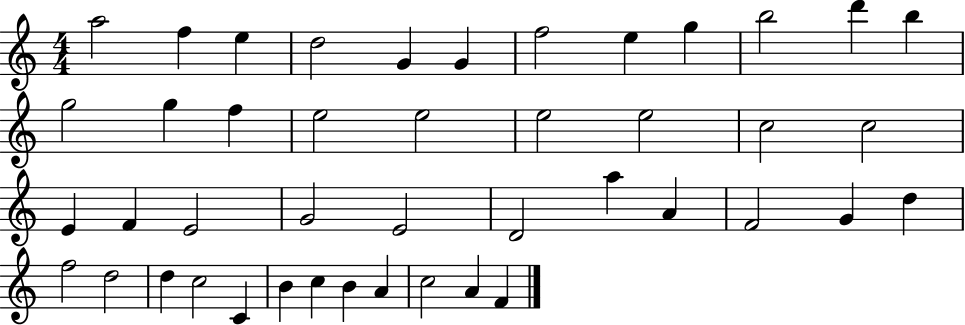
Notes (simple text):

A5/h F5/q E5/q D5/h G4/q G4/q F5/h E5/q G5/q B5/h D6/q B5/q G5/h G5/q F5/q E5/h E5/h E5/h E5/h C5/h C5/h E4/q F4/q E4/h G4/h E4/h D4/h A5/q A4/q F4/h G4/q D5/q F5/h D5/h D5/q C5/h C4/q B4/q C5/q B4/q A4/q C5/h A4/q F4/q